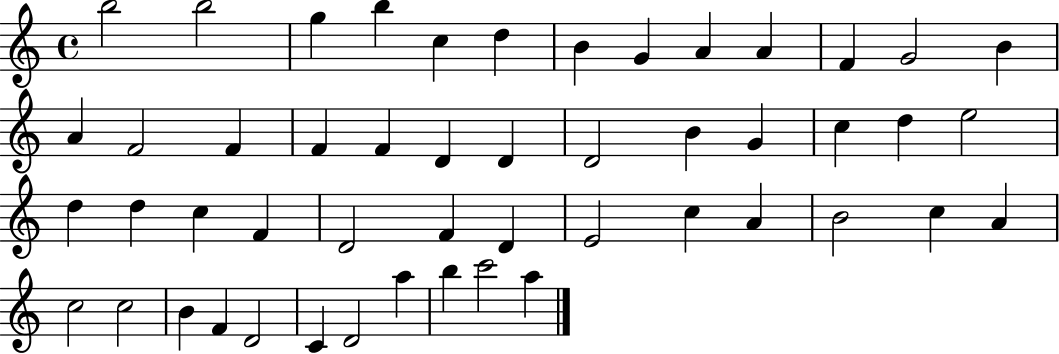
{
  \clef treble
  \time 4/4
  \defaultTimeSignature
  \key c \major
  b''2 b''2 | g''4 b''4 c''4 d''4 | b'4 g'4 a'4 a'4 | f'4 g'2 b'4 | \break a'4 f'2 f'4 | f'4 f'4 d'4 d'4 | d'2 b'4 g'4 | c''4 d''4 e''2 | \break d''4 d''4 c''4 f'4 | d'2 f'4 d'4 | e'2 c''4 a'4 | b'2 c''4 a'4 | \break c''2 c''2 | b'4 f'4 d'2 | c'4 d'2 a''4 | b''4 c'''2 a''4 | \break \bar "|."
}